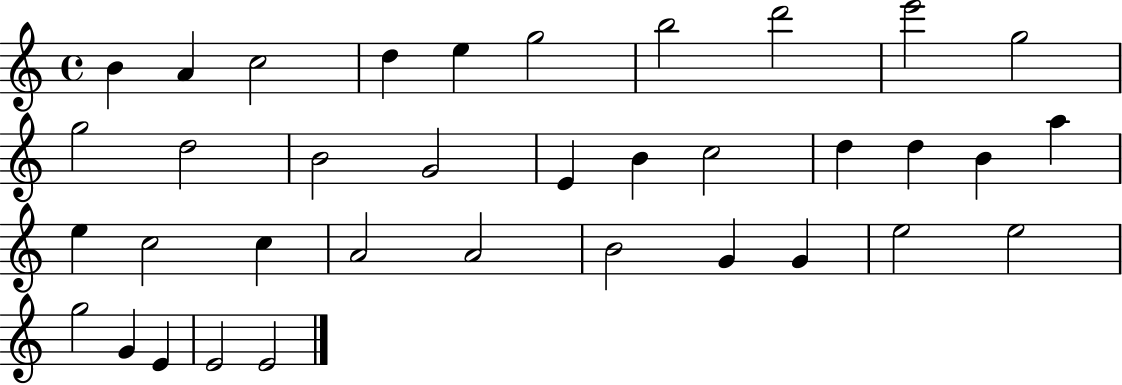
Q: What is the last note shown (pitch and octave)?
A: E4